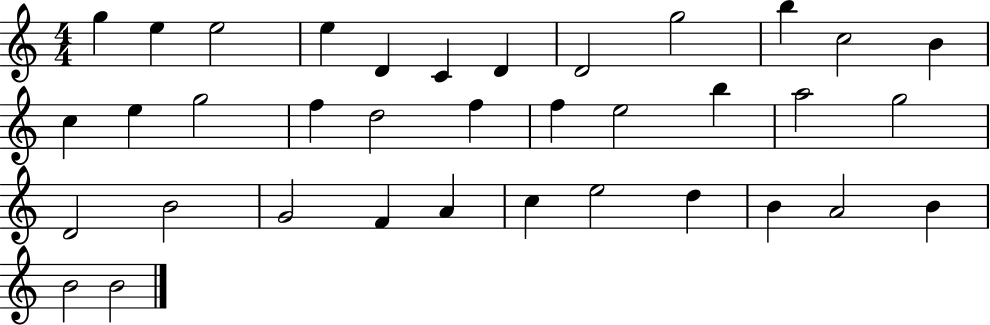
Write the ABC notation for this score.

X:1
T:
M:4/4
L:1/8
K:C
g2 e2 e4 | e2 D2 C2 D2 | D4 g4 | b2 c4 B2 |
c2 e2 g4 | f2 d4 f2 | f2 e4 b2 | a4 g4 |
D4 B4 | G4 F2 A2 | c2 e4 d2 | B2 A4 B2 |
B4 B4 |]